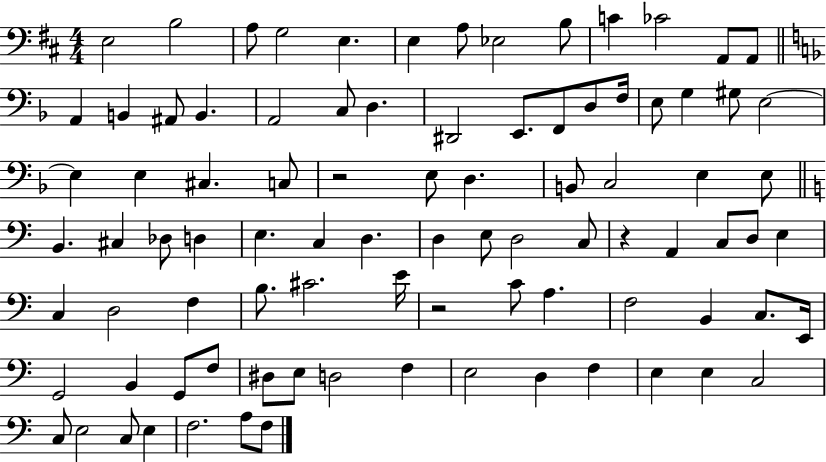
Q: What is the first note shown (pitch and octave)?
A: E3